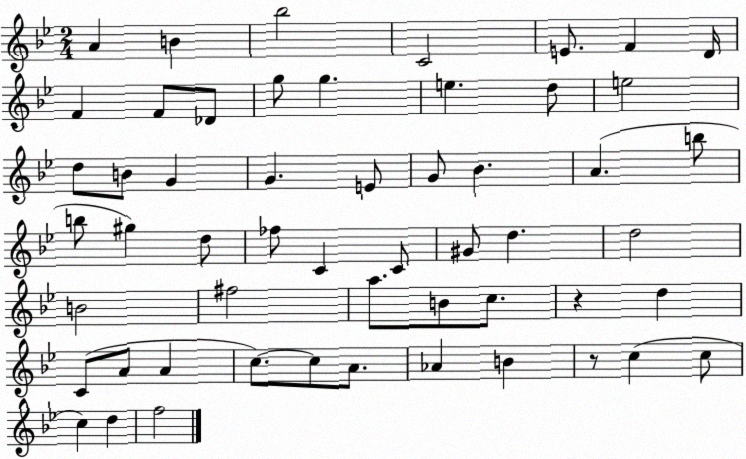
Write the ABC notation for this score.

X:1
T:
M:2/4
L:1/8
K:Bb
A2 =B2 | b4 | C4 | =E3/2 F2 D/2 |
F2 F _D | g g3 | =e3 d | =e4 |
d =B G2 | G3 =E | G B3 | (A3 =b |
=b ^g2) d | _f C2 C | ^G d3 | d4 |
=B4 | ^f4 | a3/2 =B c3/2 | z2 d2 |
(C A A2 | c3/2-) c A3/2 | _A2 =B2 | z (c2 c |
c2) d2 | f4 |]